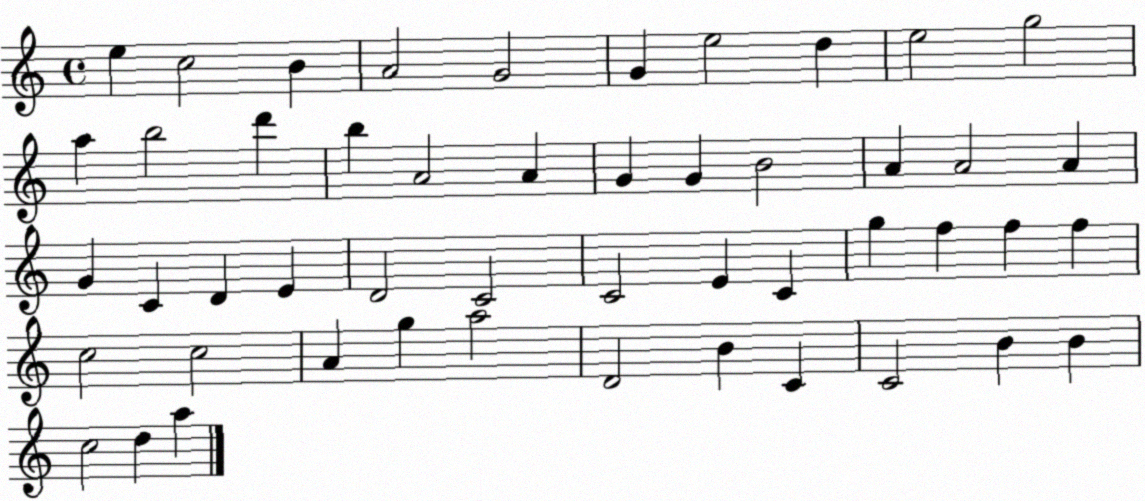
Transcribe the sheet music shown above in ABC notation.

X:1
T:
M:C
L:1/8
K:C
e2 c4 B2 | A4 G4 | G2 e4 d2 | e4 g4 |
a2 b4 d'2 | b2 A4 A2 | G2 G2 B4 | A2 A4 A2 |
G2 C2 D2 E2 | D4 C4 | C4 E2 C2 | g2 f2 f2 f2 |
c4 c4 | A2 g2 a4 | D4 B2 C2 | C4 B2 B2 |
c4 d2 a2 |]